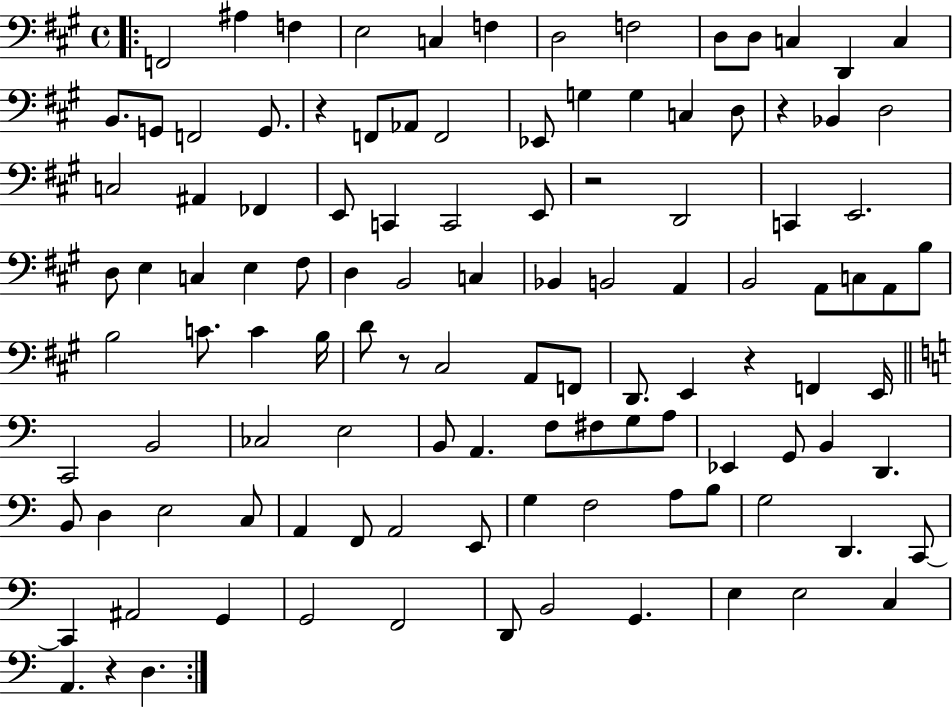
{
  \clef bass
  \time 4/4
  \defaultTimeSignature
  \key a \major
  \repeat volta 2 { \bar ".|:" f,2 ais4 f4 | e2 c4 f4 | d2 f2 | d8 d8 c4 d,4 c4 | \break b,8. g,8 f,2 g,8. | r4 f,8 aes,8 f,2 | ees,8 g4 g4 c4 d8 | r4 bes,4 d2 | \break c2 ais,4 fes,4 | e,8 c,4 c,2 e,8 | r2 d,2 | c,4 e,2. | \break d8 e4 c4 e4 fis8 | d4 b,2 c4 | bes,4 b,2 a,4 | b,2 a,8 c8 a,8 b8 | \break b2 c'8. c'4 b16 | d'8 r8 cis2 a,8 f,8 | d,8. e,4 r4 f,4 e,16 | \bar "||" \break \key a \minor c,2 b,2 | ces2 e2 | b,8 a,4. f8 fis8 g8 a8 | ees,4 g,8 b,4 d,4. | \break b,8 d4 e2 c8 | a,4 f,8 a,2 e,8 | g4 f2 a8 b8 | g2 d,4. c,8~ | \break c,4 ais,2 g,4 | g,2 f,2 | d,8 b,2 g,4. | e4 e2 c4 | \break a,4. r4 d4. | }
}